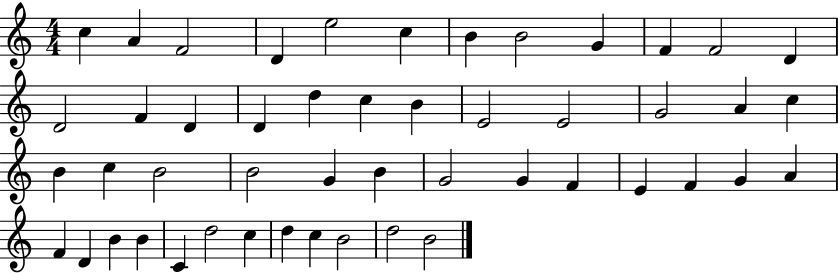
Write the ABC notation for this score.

X:1
T:
M:4/4
L:1/8
K:C
c2 A2 F4 | D2 e4 c2 | B2 B4 G2 | F2 F4 D2 |
D4 F2 D2 | D2 d2 c2 B2 | E4 E4 | G4 A2 c2 |
B2 c2 B4 | B4 G2 B2 | G4 G2 F2 | E2 F2 G2 A2 |
F2 D2 B2 B2 | C2 d4 c2 | d2 c2 B4 | d4 B4 |]